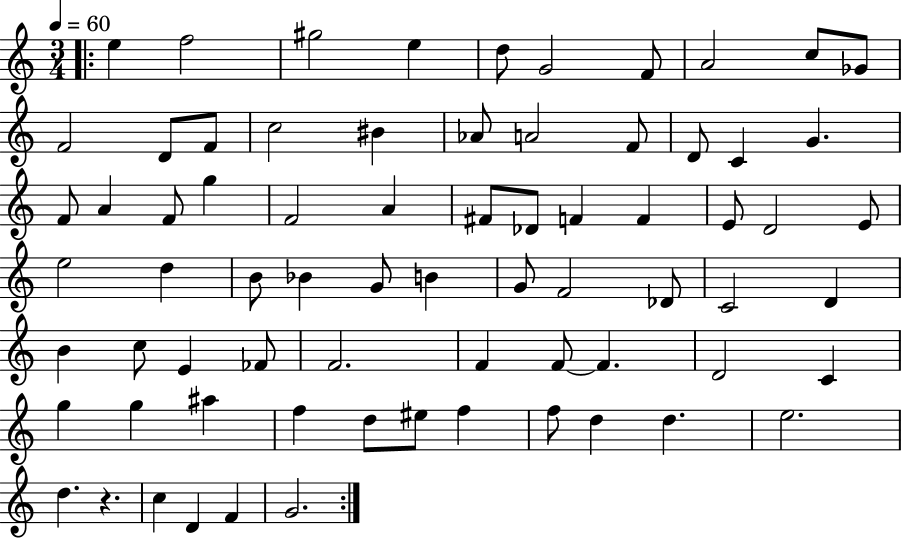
E5/q F5/h G#5/h E5/q D5/e G4/h F4/e A4/h C5/e Gb4/e F4/h D4/e F4/e C5/h B#4/q Ab4/e A4/h F4/e D4/e C4/q G4/q. F4/e A4/q F4/e G5/q F4/h A4/q F#4/e Db4/e F4/q F4/q E4/e D4/h E4/e E5/h D5/q B4/e Bb4/q G4/e B4/q G4/e F4/h Db4/e C4/h D4/q B4/q C5/e E4/q Fb4/e F4/h. F4/q F4/e F4/q. D4/h C4/q G5/q G5/q A#5/q F5/q D5/e E#5/e F5/q F5/e D5/q D5/q. E5/h. D5/q. R/q. C5/q D4/q F4/q G4/h.